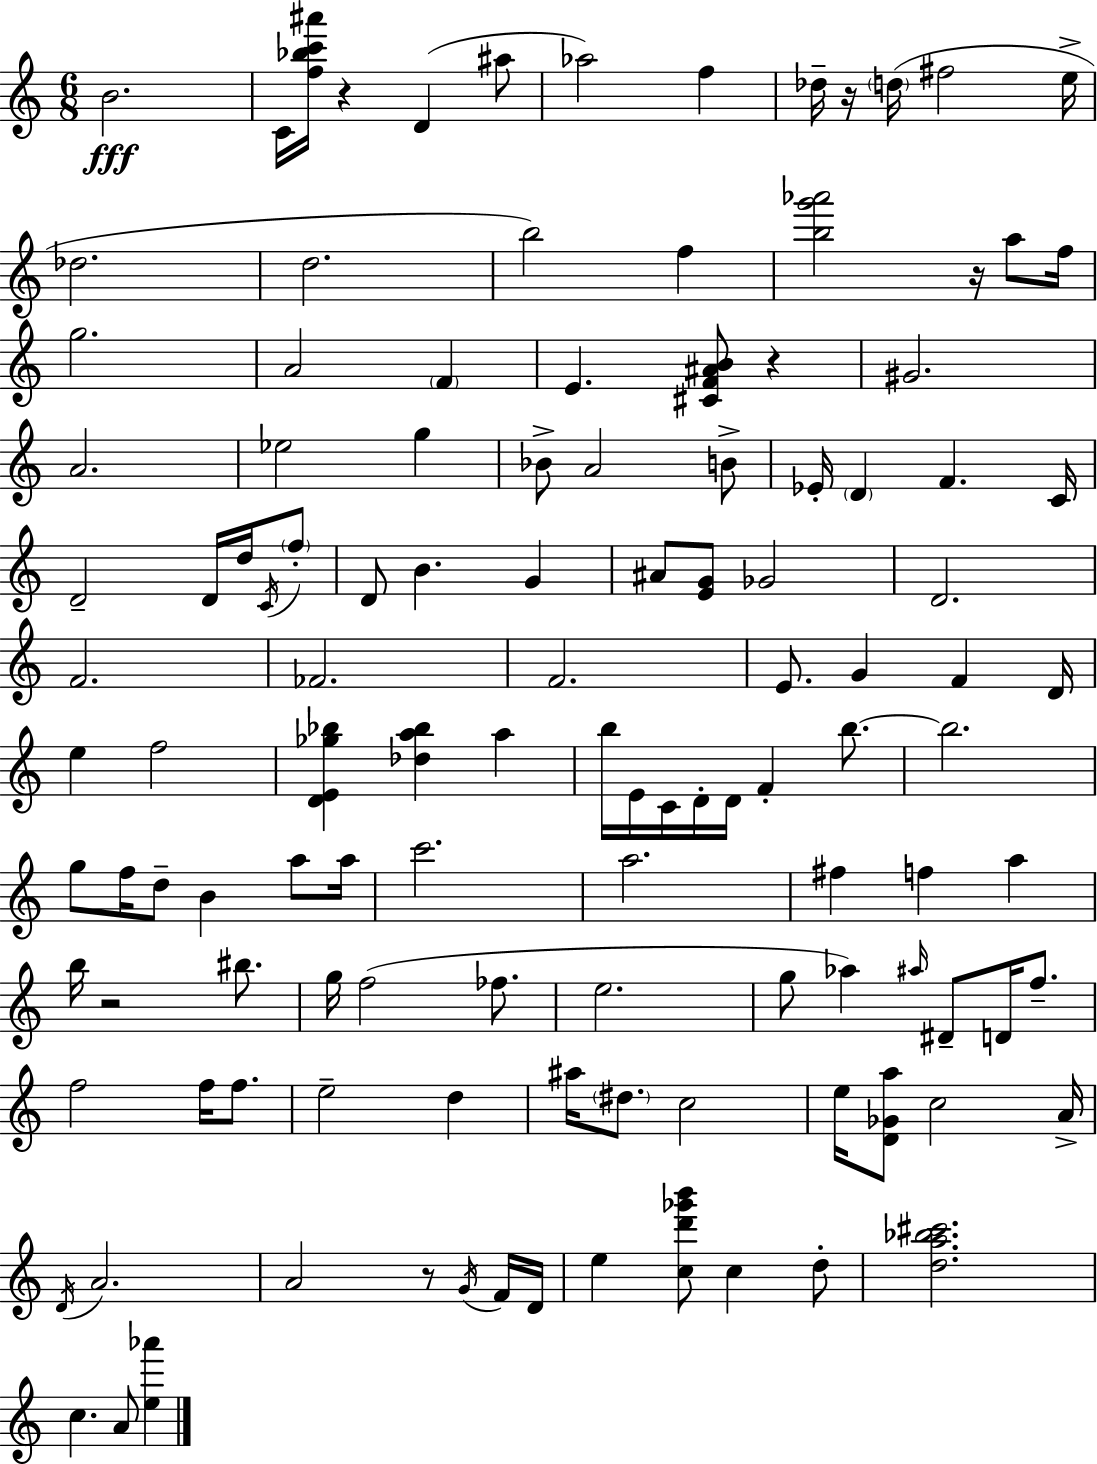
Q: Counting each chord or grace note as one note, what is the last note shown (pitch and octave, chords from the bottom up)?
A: [E5,Ab6]